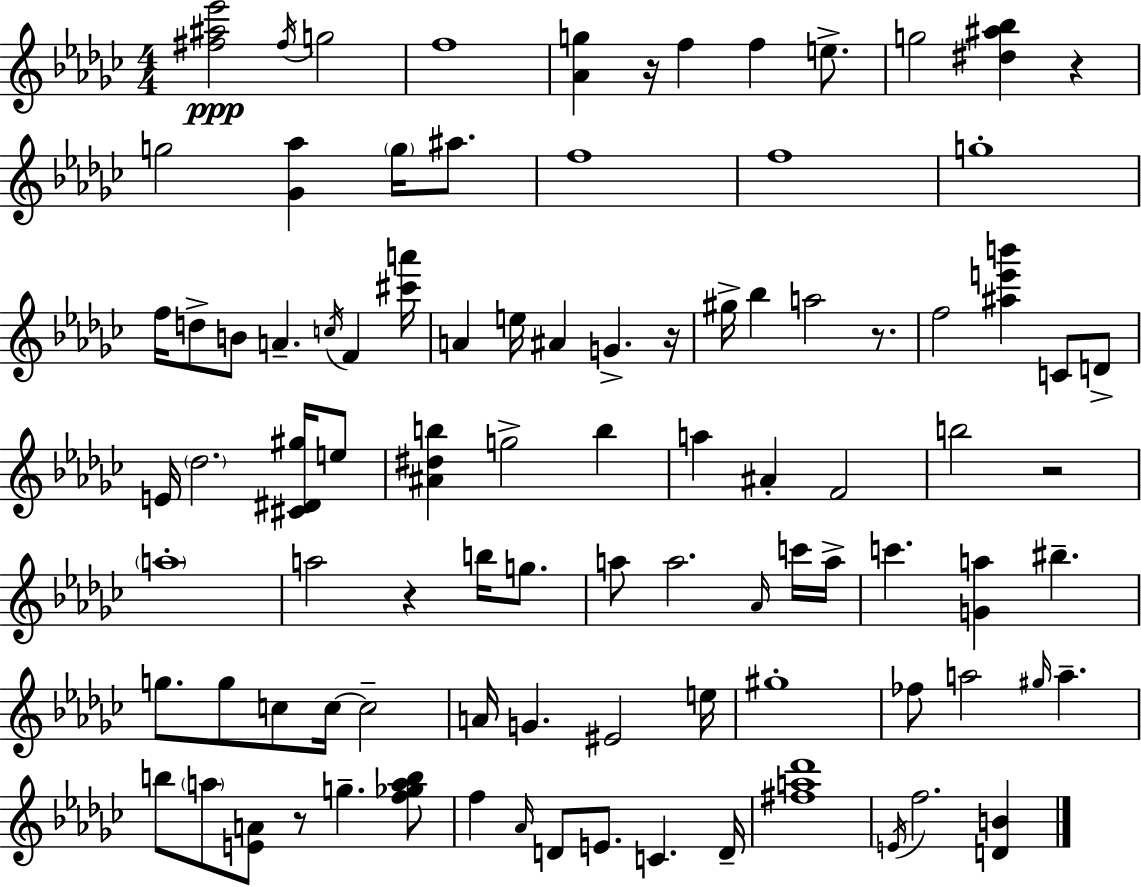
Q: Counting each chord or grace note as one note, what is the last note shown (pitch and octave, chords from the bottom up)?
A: [D4,B4]